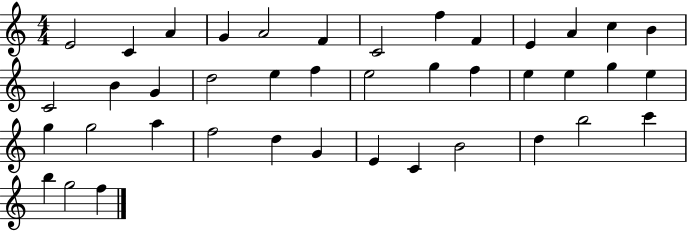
E4/h C4/q A4/q G4/q A4/h F4/q C4/h F5/q F4/q E4/q A4/q C5/q B4/q C4/h B4/q G4/q D5/h E5/q F5/q E5/h G5/q F5/q E5/q E5/q G5/q E5/q G5/q G5/h A5/q F5/h D5/q G4/q E4/q C4/q B4/h D5/q B5/h C6/q B5/q G5/h F5/q